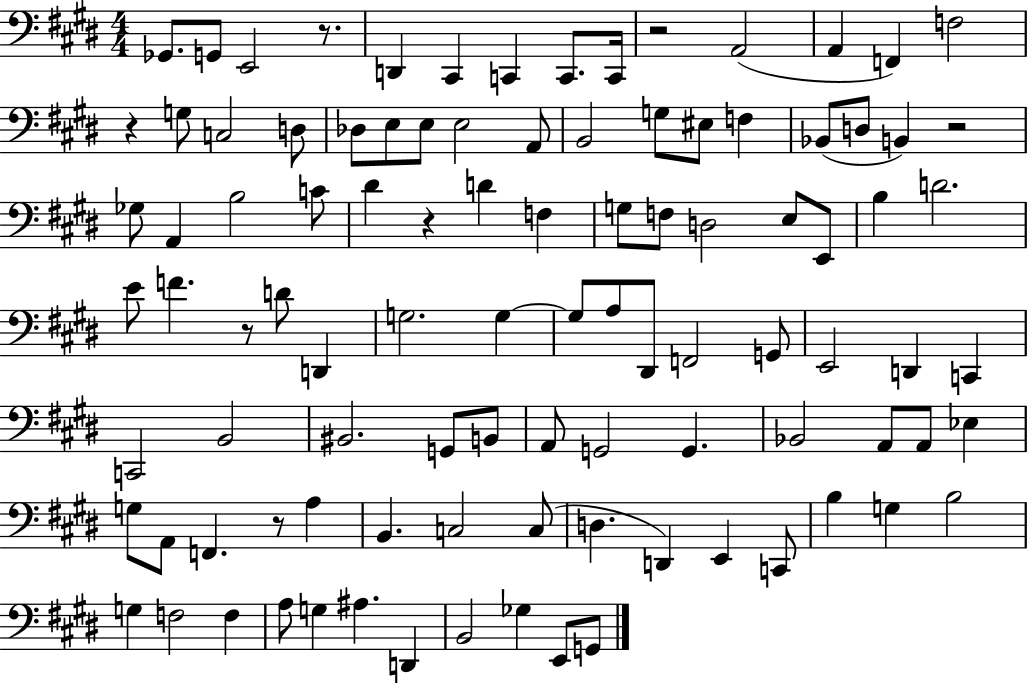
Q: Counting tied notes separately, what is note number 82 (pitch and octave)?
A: G3